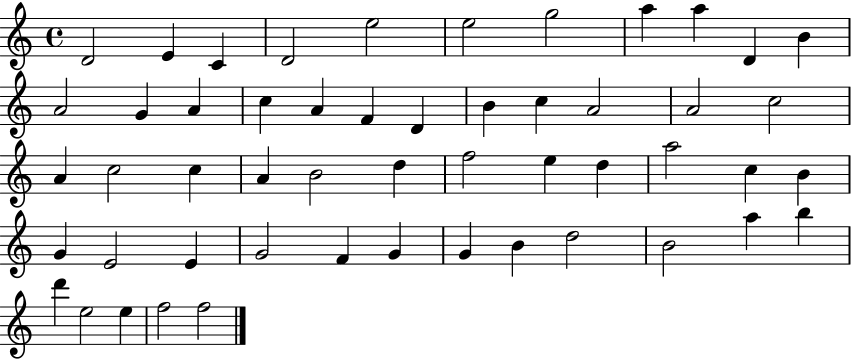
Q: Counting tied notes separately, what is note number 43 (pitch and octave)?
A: B4